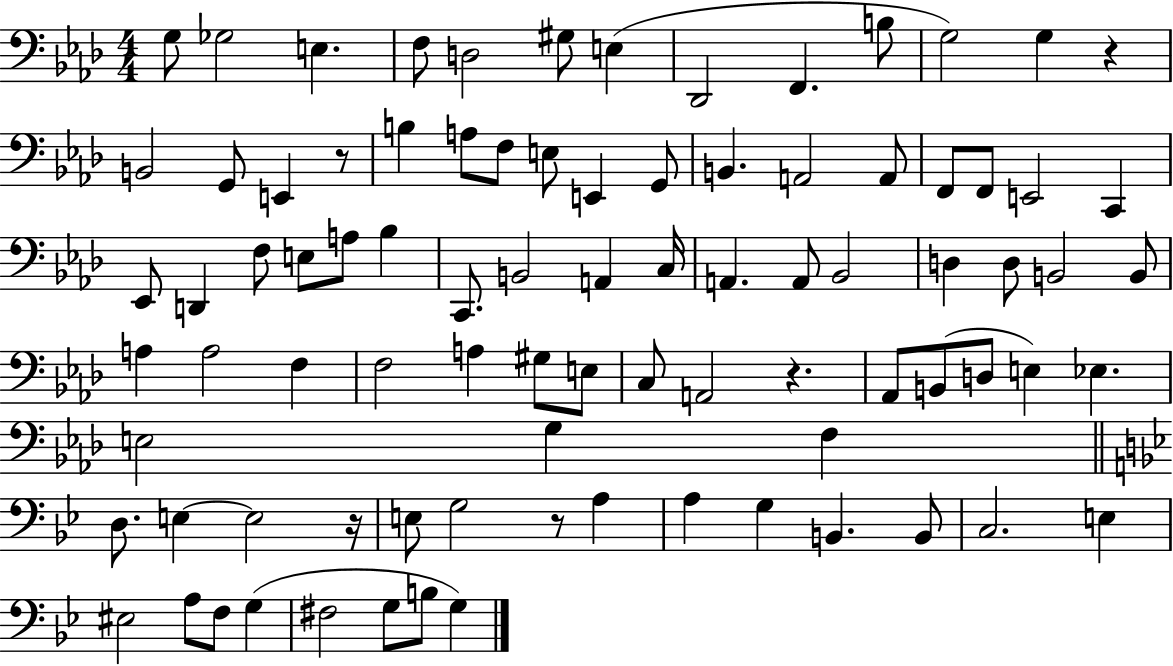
{
  \clef bass
  \numericTimeSignature
  \time 4/4
  \key aes \major
  g8 ges2 e4. | f8 d2 gis8 e4( | des,2 f,4. b8 | g2) g4 r4 | \break b,2 g,8 e,4 r8 | b4 a8 f8 e8 e,4 g,8 | b,4. a,2 a,8 | f,8 f,8 e,2 c,4 | \break ees,8 d,4 f8 e8 a8 bes4 | c,8. b,2 a,4 c16 | a,4. a,8 bes,2 | d4 d8 b,2 b,8 | \break a4 a2 f4 | f2 a4 gis8 e8 | c8 a,2 r4. | aes,8 b,8( d8 e4) ees4. | \break e2 g4 f4 | \bar "||" \break \key g \minor d8. e4~ e2 r16 | e8 g2 r8 a4 | a4 g4 b,4. b,8 | c2. e4 | \break eis2 a8 f8 g4( | fis2 g8 b8 g4) | \bar "|."
}